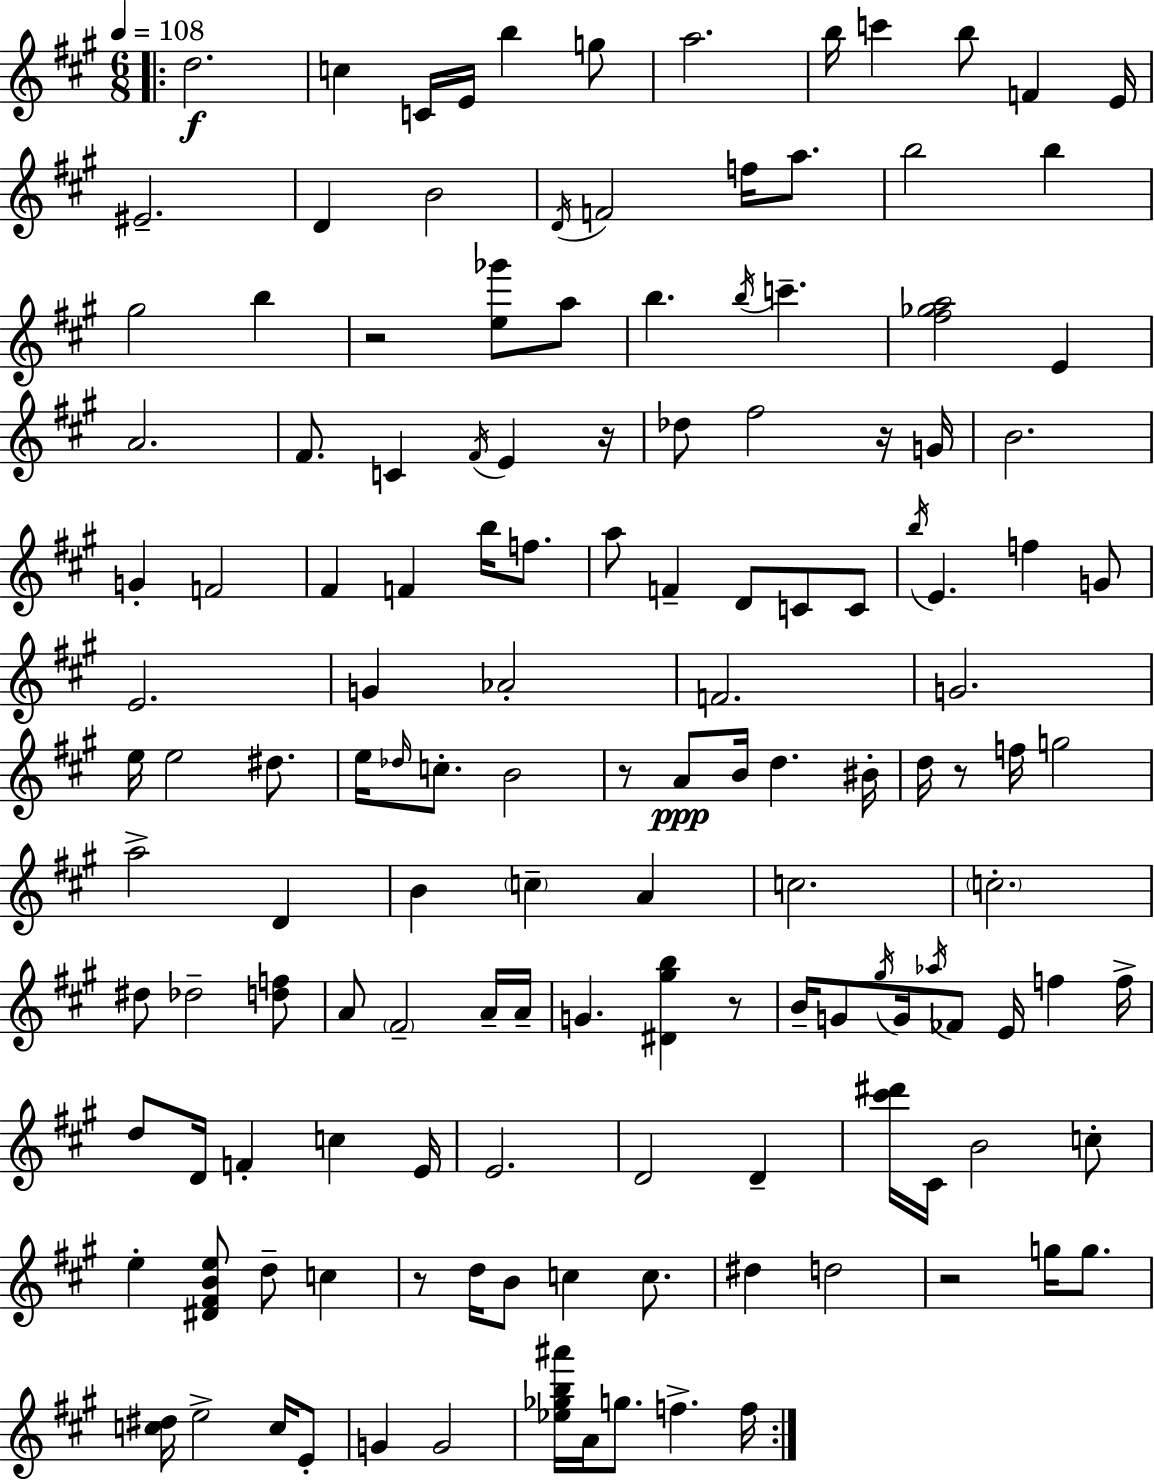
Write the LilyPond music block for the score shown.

{
  \clef treble
  \numericTimeSignature
  \time 6/8
  \key a \major
  \tempo 4 = 108
  \repeat volta 2 { \bar ".|:" d''2.\f | c''4 c'16 e'16 b''4 g''8 | a''2. | b''16 c'''4 b''8 f'4 e'16 | \break eis'2.-- | d'4 b'2 | \acciaccatura { d'16 } f'2 f''16 a''8. | b''2 b''4 | \break gis''2 b''4 | r2 <e'' ges'''>8 a''8 | b''4. \acciaccatura { b''16 } c'''4.-- | <fis'' ges'' a''>2 e'4 | \break a'2. | fis'8. c'4 \acciaccatura { fis'16 } e'4 r16 | des''8 fis''2 r16 g'16 | b'2. | \break g'4-. f'2 | fis'4 f'4 b''16 f''8. | a''8 f'4-- d'8 c'8 c'8 | \acciaccatura { b''16 } e'4. f''4 g'8 | \break e'2. | g'4 aes'2-. | f'2. | g'2. | \break e''16 e''2 dis''8. | e''16 \grace { des''16 } c''8.-. b'2 | r8 a'8\ppp b'16 d''4. bis'16-. | d''16 r8 f''16 g''2 | \break a''2-> d'4 | b'4 \parenthesize c''4-- a'4 | c''2. | \parenthesize c''2.-. | \break dis''8 des''2-- <d'' f''>8 | a'8 \parenthesize fis'2-- a'16-- a'16-- | g'4. <dis' gis'' b''>4 r8 | b'16-- g'8 \acciaccatura { gis''16 } g'16 \acciaccatura { aes''16 } fes'8 e'16 f''4 f''16-> | \break d''8 d'16 f'4-. c''4 e'16 | e'2. | d'2 d'4-- | <cis''' dis'''>16 cis'16 b'2 c''8-. | \break e''4-. <dis' fis' b' e''>8 d''8-- c''4 | r8 d''16 b'8 c''4 c''8. | dis''4 d''2 | r2 g''16 g''8. | \break <c'' dis''>16 e''2-> c''16 e'8-. | g'4 g'2 | <ees'' ges'' b'' ais'''>16 a'16 g''8. f''4.-> f''16 | }
}